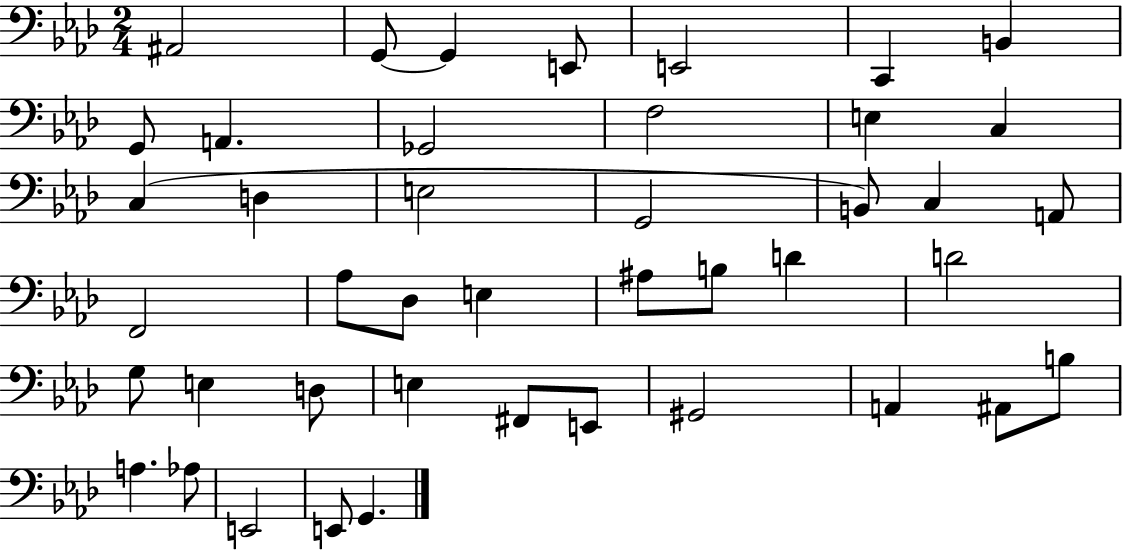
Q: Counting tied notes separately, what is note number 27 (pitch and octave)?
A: D4